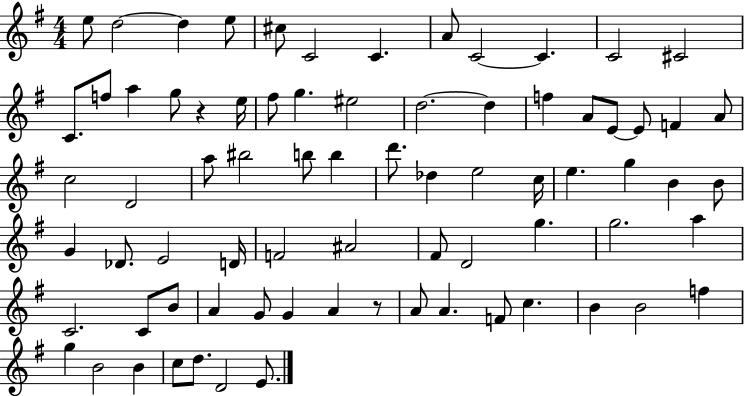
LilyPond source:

{
  \clef treble
  \numericTimeSignature
  \time 4/4
  \key g \major
  e''8 d''2~ d''4 e''8 | cis''8 c'2 c'4. | a'8 c'2~ c'4. | c'2 cis'2 | \break c'8. f''8 a''4 g''8 r4 e''16 | fis''8 g''4. eis''2 | d''2.~ d''4 | f''4 a'8 e'8~ e'8 f'4 a'8 | \break c''2 d'2 | a''8 bis''2 b''8 b''4 | d'''8. des''4 e''2 c''16 | e''4. g''4 b'4 b'8 | \break g'4 des'8. e'2 d'16 | f'2 ais'2 | fis'8 d'2 g''4. | g''2. a''4 | \break c'2. c'8 b'8 | a'4 g'8 g'4 a'4 r8 | a'8 a'4. f'8 c''4. | b'4 b'2 f''4 | \break g''4 b'2 b'4 | c''8 d''8. d'2 e'8. | \bar "|."
}